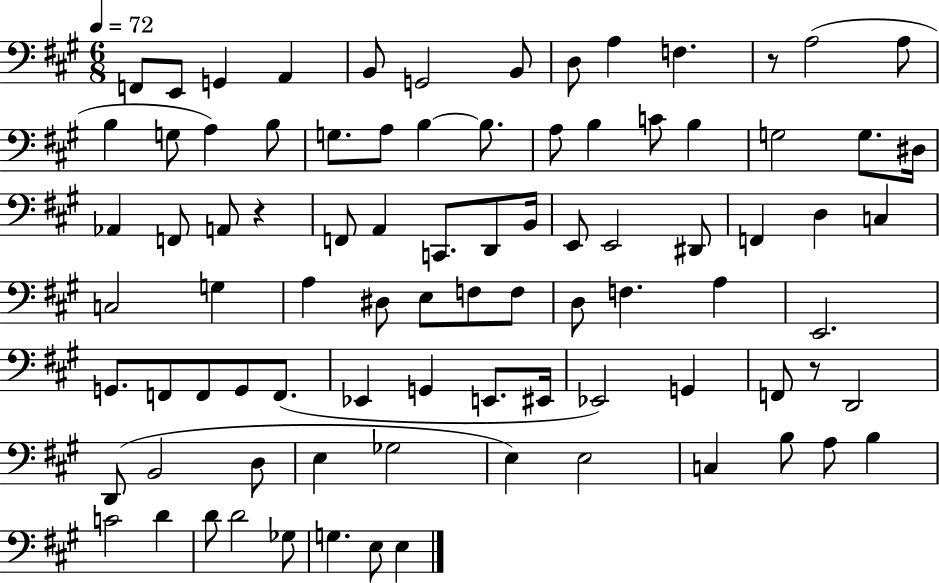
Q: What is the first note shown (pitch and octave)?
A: F2